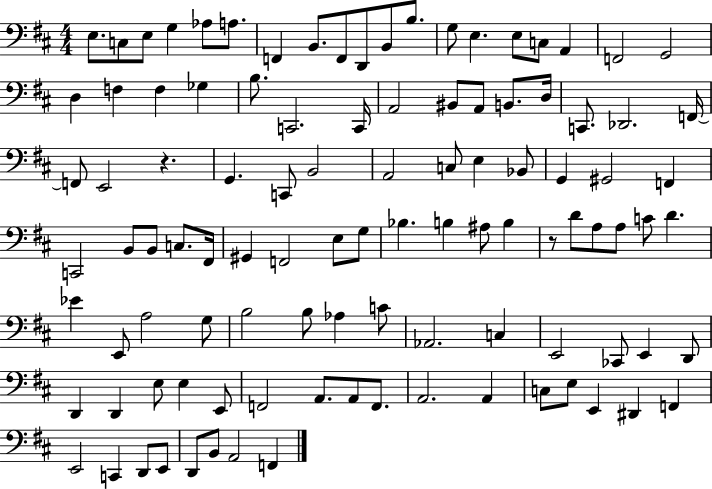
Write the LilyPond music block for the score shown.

{
  \clef bass
  \numericTimeSignature
  \time 4/4
  \key d \major
  e8. c8 e8 g4 aes8 a8. | f,4 b,8. f,8 d,8 b,8 b8. | g8 e4. e8 c8 a,4 | f,2 g,2 | \break d4 f4 f4 ges4 | b8. c,2. c,16 | a,2 bis,8 a,8 b,8. d16 | c,8. des,2. f,16~ | \break f,8 e,2 r4. | g,4. c,8 b,2 | a,2 c8 e4 bes,8 | g,4 gis,2 f,4 | \break c,2 b,8 b,8 c8. fis,16 | gis,4 f,2 e8 g8 | bes4. b4 ais8 b4 | r8 d'8 a8 a8 c'8 d'4. | \break ees'4 e,8 a2 g8 | b2 b8 aes4 c'8 | aes,2. c4 | e,2 ces,8 e,4 d,8 | \break d,4 d,4 e8 e4 e,8 | f,2 a,8. a,8 f,8. | a,2. a,4 | c8 e8 e,4 dis,4 f,4 | \break e,2 c,4 d,8 e,8 | d,8 b,8 a,2 f,4 | \bar "|."
}